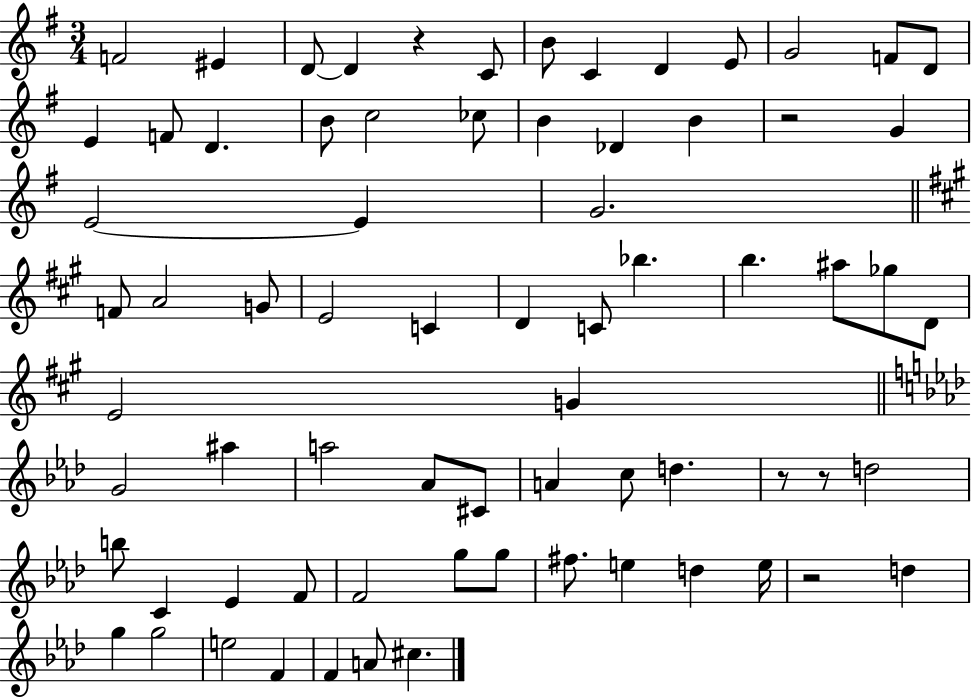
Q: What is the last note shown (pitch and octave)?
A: C#5